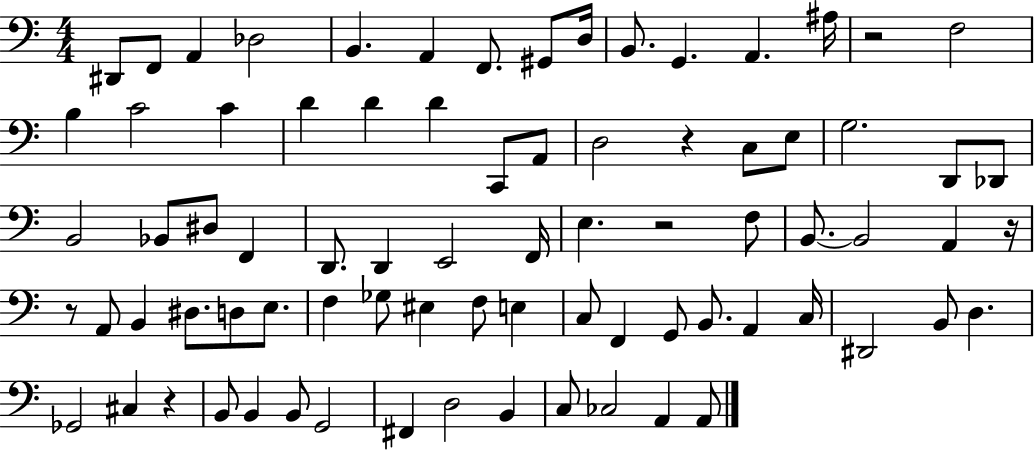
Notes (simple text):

D#2/e F2/e A2/q Db3/h B2/q. A2/q F2/e. G#2/e D3/s B2/e. G2/q. A2/q. A#3/s R/h F3/h B3/q C4/h C4/q D4/q D4/q D4/q C2/e A2/e D3/h R/q C3/e E3/e G3/h. D2/e Db2/e B2/h Bb2/e D#3/e F2/q D2/e. D2/q E2/h F2/s E3/q. R/h F3/e B2/e. B2/h A2/q R/s R/e A2/e B2/q D#3/e. D3/e E3/e. F3/q Gb3/e E#3/q F3/e E3/q C3/e F2/q G2/e B2/e. A2/q C3/s D#2/h B2/e D3/q. Gb2/h C#3/q R/q B2/e B2/q B2/e G2/h F#2/q D3/h B2/q C3/e Cb3/h A2/q A2/e